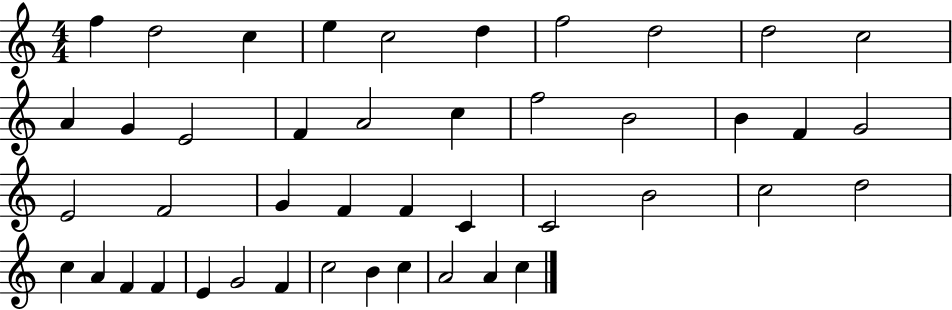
X:1
T:
M:4/4
L:1/8
K:C
f2 d4 c2 | e2 c4 d2 | f4 d4 | d4 c4 |
A2 G2 E4 | F2 A4 c2 | f4 B4 | B2 F2 G4 |
E4 F4 | G2 F2 F2 C2 | C4 B4 | c4 d4 |
c2 A2 F2 F2 | E2 G4 F2 | c4 B2 c2 | A4 A2 c2 |]